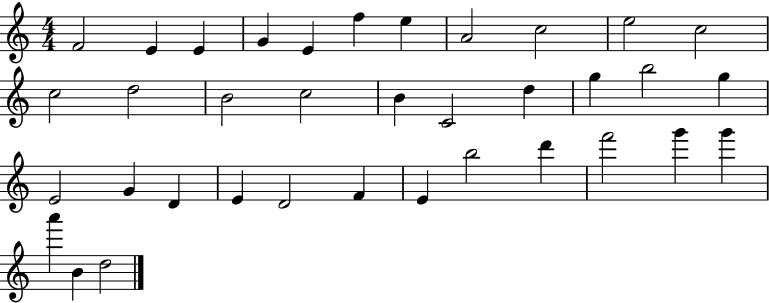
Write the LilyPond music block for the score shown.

{
  \clef treble
  \numericTimeSignature
  \time 4/4
  \key c \major
  f'2 e'4 e'4 | g'4 e'4 f''4 e''4 | a'2 c''2 | e''2 c''2 | \break c''2 d''2 | b'2 c''2 | b'4 c'2 d''4 | g''4 b''2 g''4 | \break e'2 g'4 d'4 | e'4 d'2 f'4 | e'4 b''2 d'''4 | f'''2 g'''4 g'''4 | \break a'''4 b'4 d''2 | \bar "|."
}